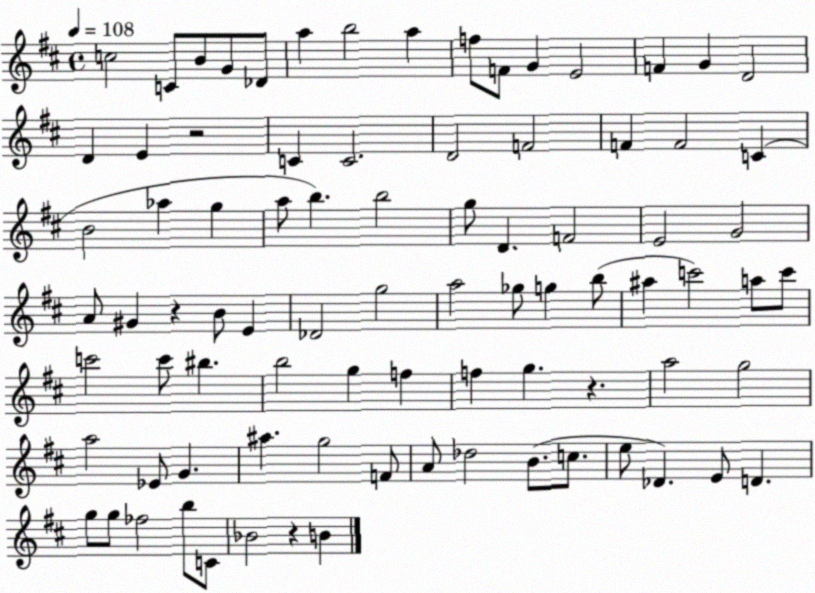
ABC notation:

X:1
T:
M:C
L:1/8
Q:1/4=108
K:D
=c4 =C B G _D | a2 b4 a2 | =f =F G2 E4 | =F2 G2 D4 |
D2 E2 z4 | =C2 =C6 | D4 =F4 | =F2 =F4 (=C2 |
B4 _a2 g2 | a b3) b4 | g D3 =F4 | E4 G4 |
A ^G2 z2 B E2 | _D4 g4 | a4 _g =g2 (b | ^a2 =c'4) =a =c' |
=c'4 =c' ^b3 | b4 g2 =f2 | =f2 g3 z3 | a4 g4 |
a4 _E G3 | ^a3 g4 =F | A _d4 (B3/2 =c3/2 | e _D3) E =D3 |
g g _f4 b =C | _B4 z2 =B2 |]